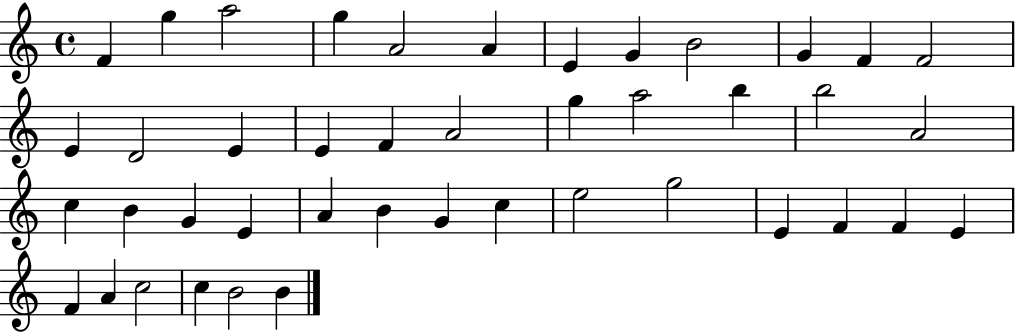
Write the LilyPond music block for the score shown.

{
  \clef treble
  \time 4/4
  \defaultTimeSignature
  \key c \major
  f'4 g''4 a''2 | g''4 a'2 a'4 | e'4 g'4 b'2 | g'4 f'4 f'2 | \break e'4 d'2 e'4 | e'4 f'4 a'2 | g''4 a''2 b''4 | b''2 a'2 | \break c''4 b'4 g'4 e'4 | a'4 b'4 g'4 c''4 | e''2 g''2 | e'4 f'4 f'4 e'4 | \break f'4 a'4 c''2 | c''4 b'2 b'4 | \bar "|."
}